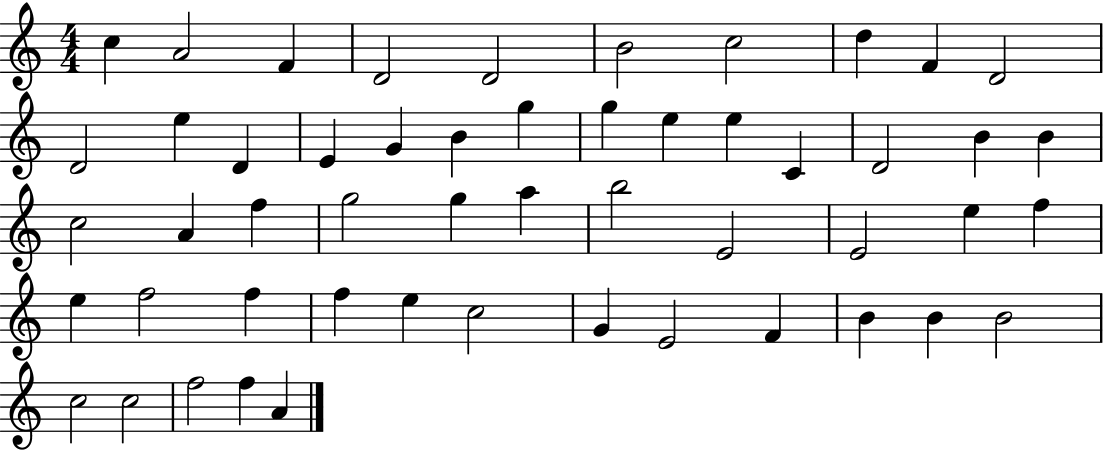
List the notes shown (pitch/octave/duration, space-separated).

C5/q A4/h F4/q D4/h D4/h B4/h C5/h D5/q F4/q D4/h D4/h E5/q D4/q E4/q G4/q B4/q G5/q G5/q E5/q E5/q C4/q D4/h B4/q B4/q C5/h A4/q F5/q G5/h G5/q A5/q B5/h E4/h E4/h E5/q F5/q E5/q F5/h F5/q F5/q E5/q C5/h G4/q E4/h F4/q B4/q B4/q B4/h C5/h C5/h F5/h F5/q A4/q